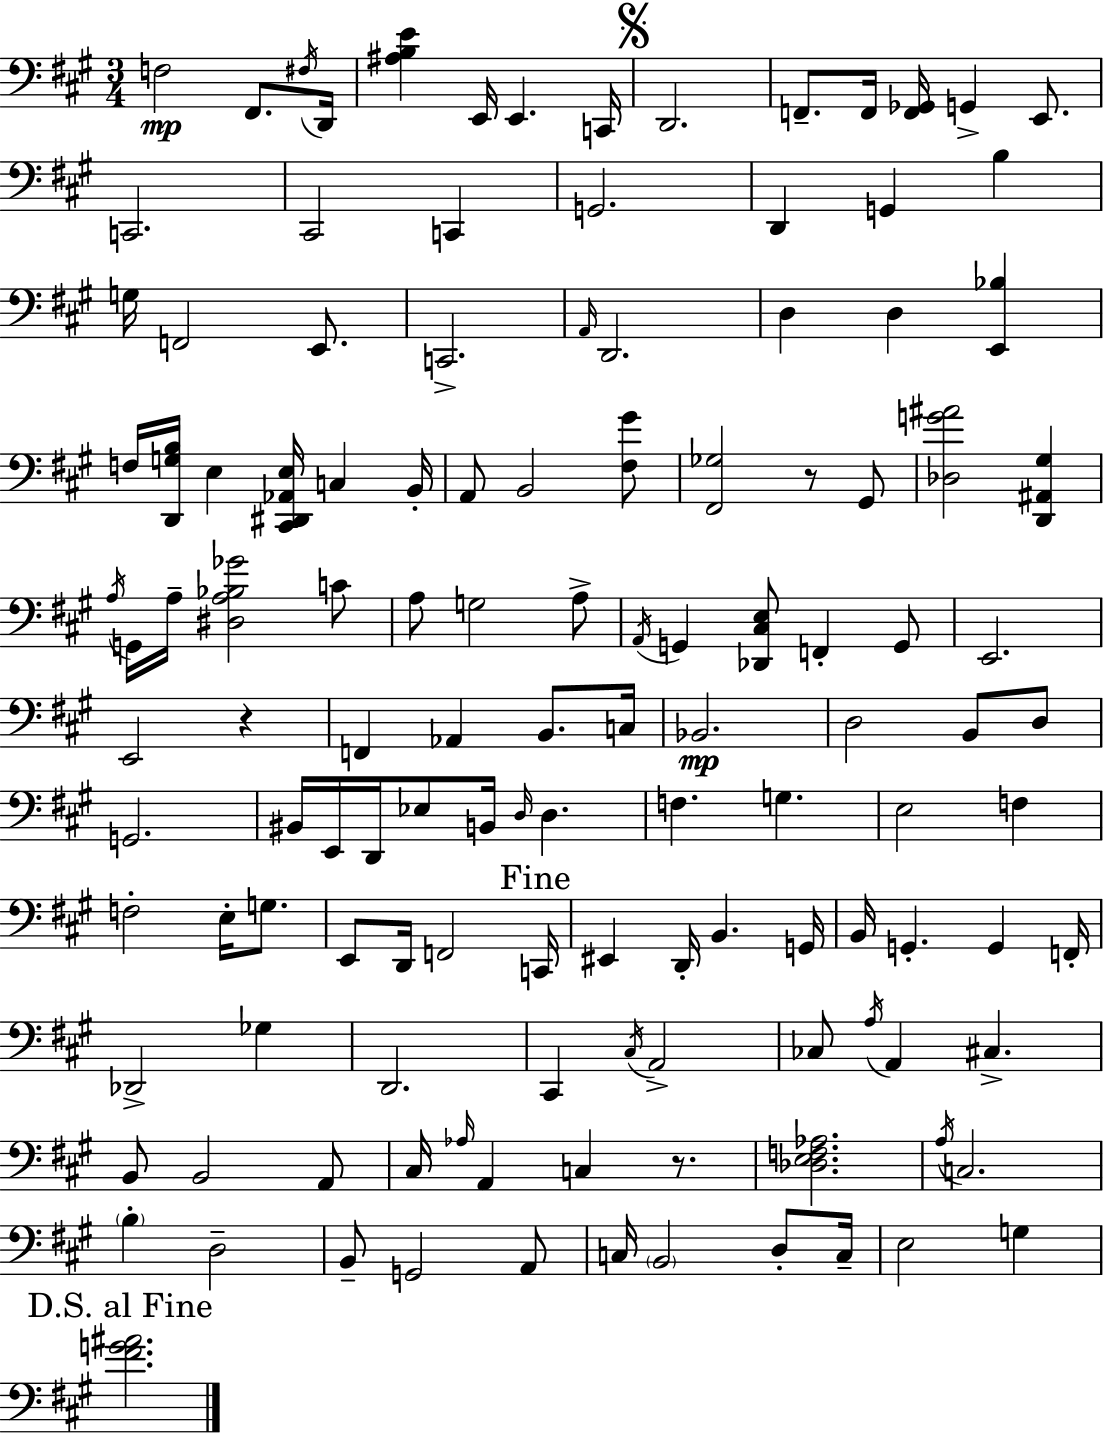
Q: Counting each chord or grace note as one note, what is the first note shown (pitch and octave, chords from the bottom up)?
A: F3